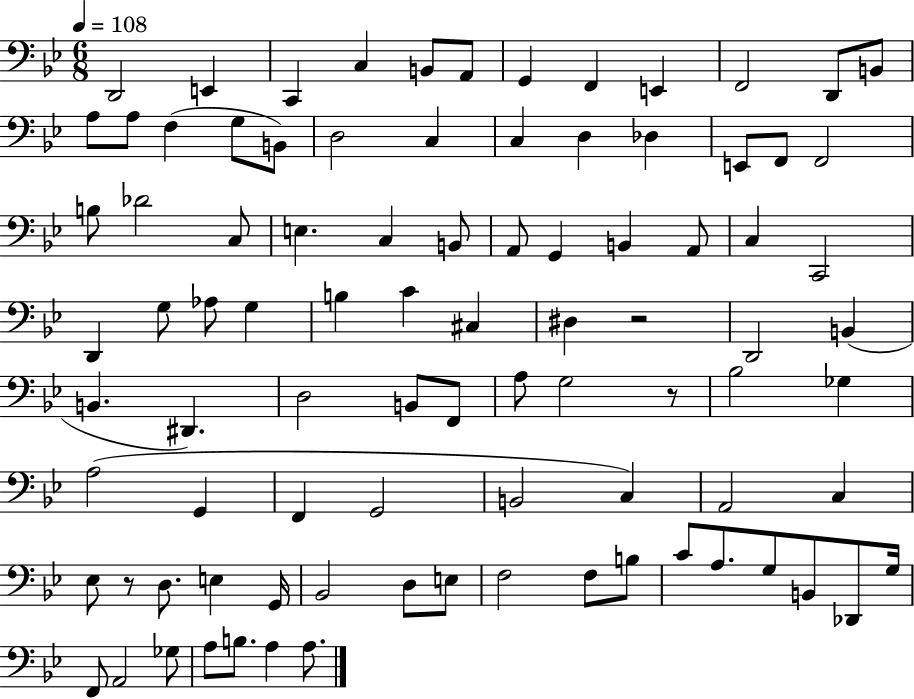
{
  \clef bass
  \numericTimeSignature
  \time 6/8
  \key bes \major
  \tempo 4 = 108
  d,2 e,4 | c,4 c4 b,8 a,8 | g,4 f,4 e,4 | f,2 d,8 b,8 | \break a8 a8 f4( g8 b,8) | d2 c4 | c4 d4 des4 | e,8 f,8 f,2 | \break b8 des'2 c8 | e4. c4 b,8 | a,8 g,4 b,4 a,8 | c4 c,2 | \break d,4 g8 aes8 g4 | b4 c'4 cis4 | dis4 r2 | d,2 b,4( | \break b,4. dis,4.) | d2 b,8 f,8 | a8 g2 r8 | bes2 ges4 | \break a2( g,4 | f,4 g,2 | b,2 c4) | a,2 c4 | \break ees8 r8 d8. e4 g,16 | bes,2 d8 e8 | f2 f8 b8 | c'8 a8. g8 b,8 des,8 g16 | \break f,8 a,2 ges8 | a8 b8. a4 a8. | \bar "|."
}